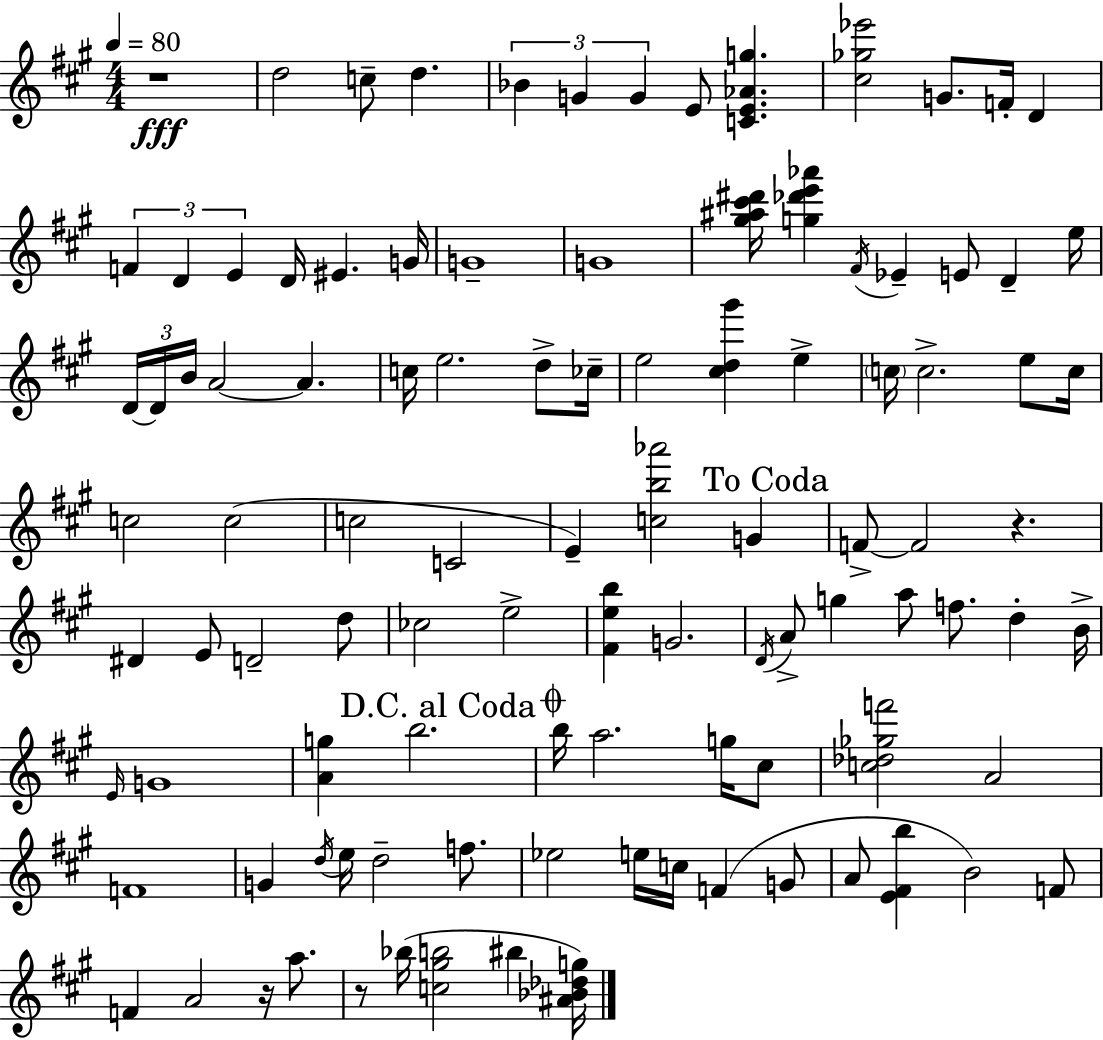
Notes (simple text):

R/w D5/h C5/e D5/q. 3(Bb4/q G4/q G4/q) E4/e [C4,E4,Ab4,G5]/q. [C#5,Gb5,Eb6]/h G4/e. F4/s D4/q 3(F4/q D4/q E4/q) D4/s E#4/q. G4/s G4/w G4/w [G#5,A#5,C#6,D#6]/s [G5,Db6,E6,Ab6]/q {F#4/s} Eb4/q E4/e D4/q E5/s 3(D4/s D4/s B4/s) A4/h A4/q. C5/s E5/h. D5/e Cb5/s E5/h [C#5,D5,G#6]/q E5/q C5/s C5/h. E5/e C5/s C5/h C5/h C5/h C4/h E4/q [C5,B5,Ab6]/h G4/q F4/e F4/h R/q. D#4/q E4/e D4/h D5/e Cb5/h E5/h [F#4,E5,B5]/q G4/h. {D4/s} A4/e G5/q A5/e F5/e. D5/q B4/s {E4/s} G4/w [A4,G5]/q B5/h. B5/s A5/h. G5/s C#5/e [C5,Db5,Gb5,F6]/h A4/h F4/w G4/q {D5/s} E5/s D5/h F5/e. Eb5/h E5/s C5/s F4/q G4/e A4/e [E4,F#4,B5]/q B4/h F4/e F4/q A4/h R/s A5/e. R/e Bb5/s [C5,G#5,B5]/h B#5/q [A#4,Bb4,Db5,G5]/s